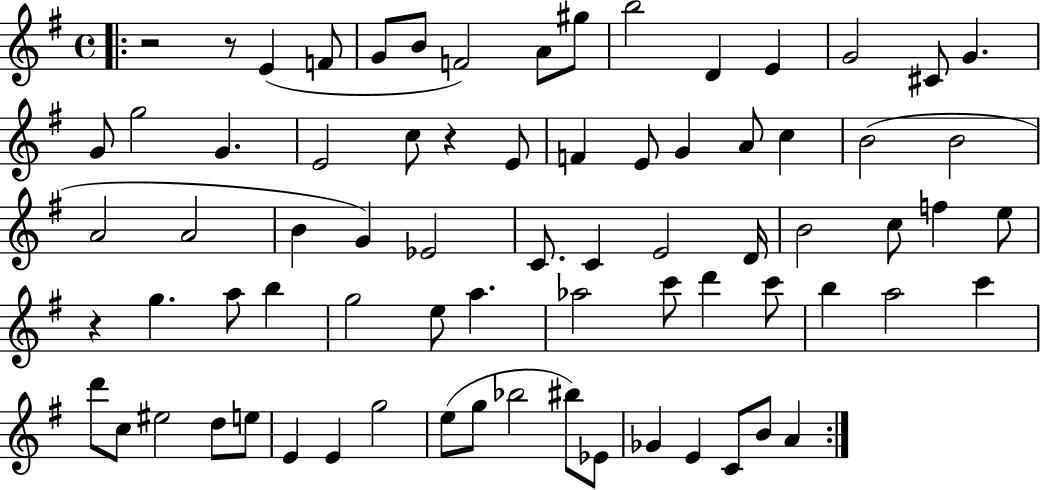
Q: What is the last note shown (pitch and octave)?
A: A4